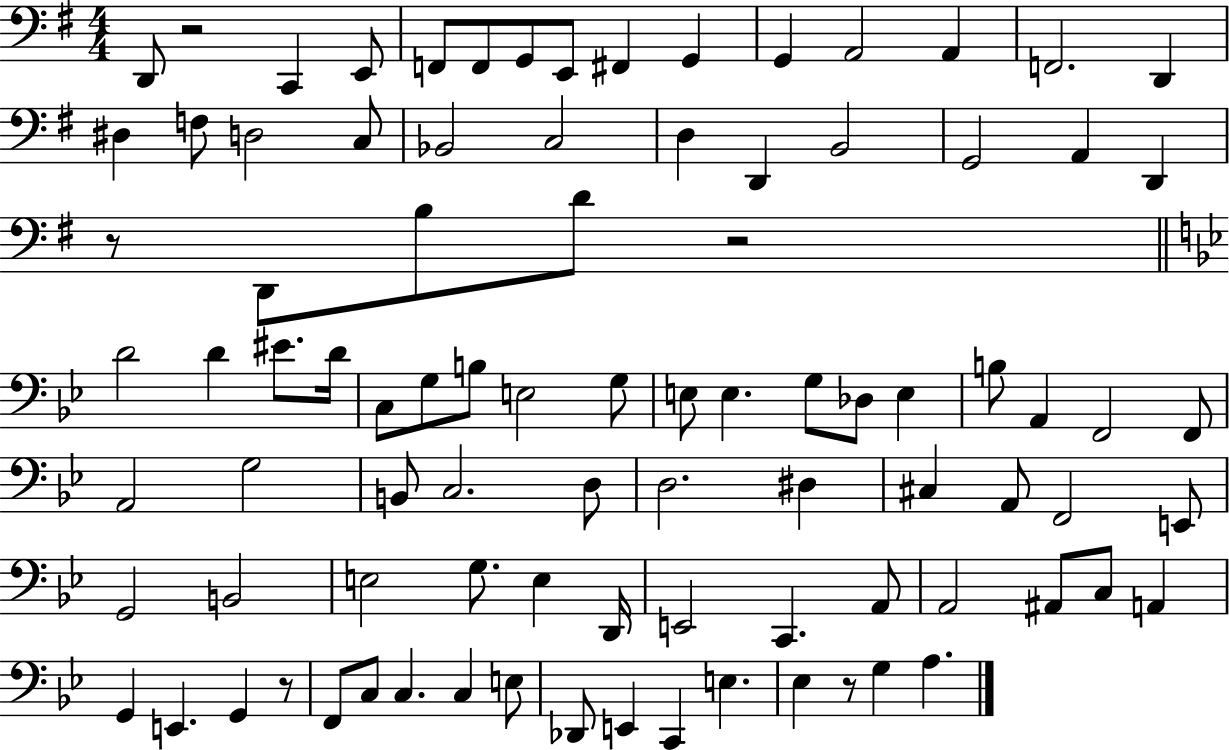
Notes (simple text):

D2/e R/h C2/q E2/e F2/e F2/e G2/e E2/e F#2/q G2/q G2/q A2/h A2/q F2/h. D2/q D#3/q F3/e D3/h C3/e Bb2/h C3/h D3/q D2/q B2/h G2/h A2/q D2/q R/e D2/e B3/e D4/e R/h D4/h D4/q E#4/e. D4/s C3/e G3/e B3/e E3/h G3/e E3/e E3/q. G3/e Db3/e E3/q B3/e A2/q F2/h F2/e A2/h G3/h B2/e C3/h. D3/e D3/h. D#3/q C#3/q A2/e F2/h E2/e G2/h B2/h E3/h G3/e. E3/q D2/s E2/h C2/q. A2/e A2/h A#2/e C3/e A2/q G2/q E2/q. G2/q R/e F2/e C3/e C3/q. C3/q E3/e Db2/e E2/q C2/q E3/q. Eb3/q R/e G3/q A3/q.